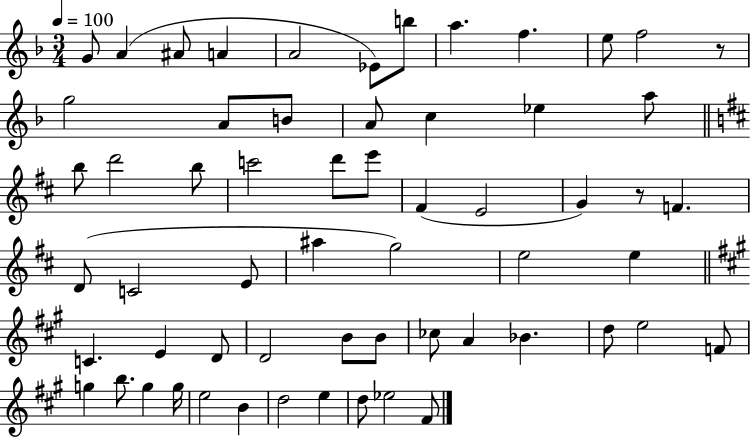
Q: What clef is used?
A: treble